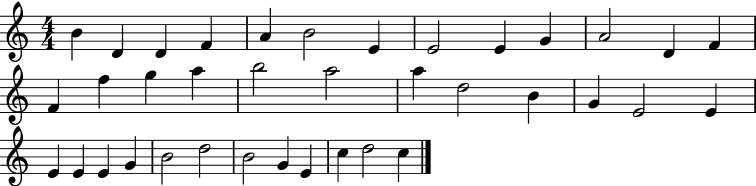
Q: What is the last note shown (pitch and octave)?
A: C5